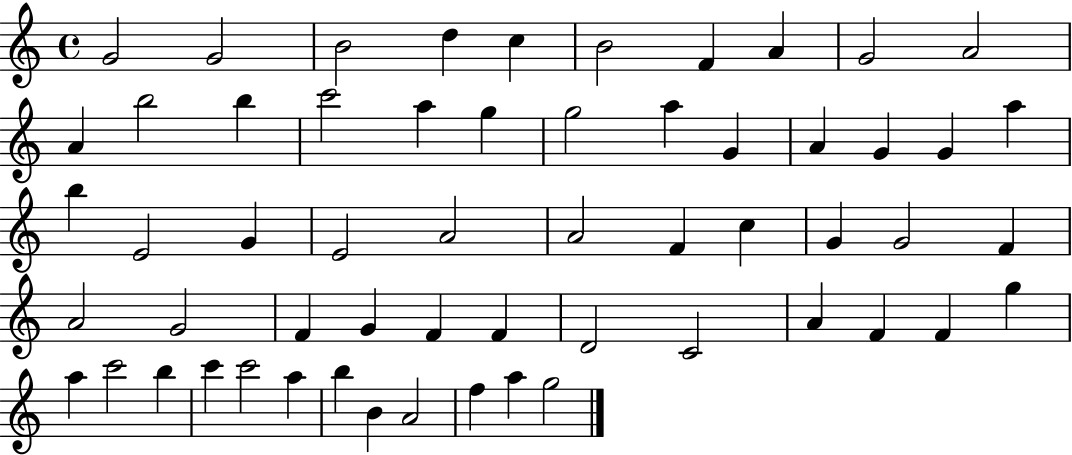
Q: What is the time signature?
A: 4/4